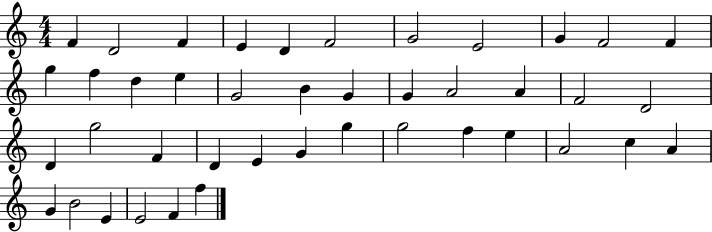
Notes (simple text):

F4/q D4/h F4/q E4/q D4/q F4/h G4/h E4/h G4/q F4/h F4/q G5/q F5/q D5/q E5/q G4/h B4/q G4/q G4/q A4/h A4/q F4/h D4/h D4/q G5/h F4/q D4/q E4/q G4/q G5/q G5/h F5/q E5/q A4/h C5/q A4/q G4/q B4/h E4/q E4/h F4/q F5/q